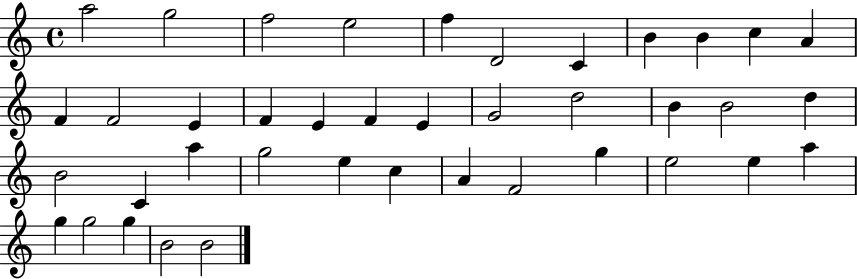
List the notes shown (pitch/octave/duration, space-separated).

A5/h G5/h F5/h E5/h F5/q D4/h C4/q B4/q B4/q C5/q A4/q F4/q F4/h E4/q F4/q E4/q F4/q E4/q G4/h D5/h B4/q B4/h D5/q B4/h C4/q A5/q G5/h E5/q C5/q A4/q F4/h G5/q E5/h E5/q A5/q G5/q G5/h G5/q B4/h B4/h